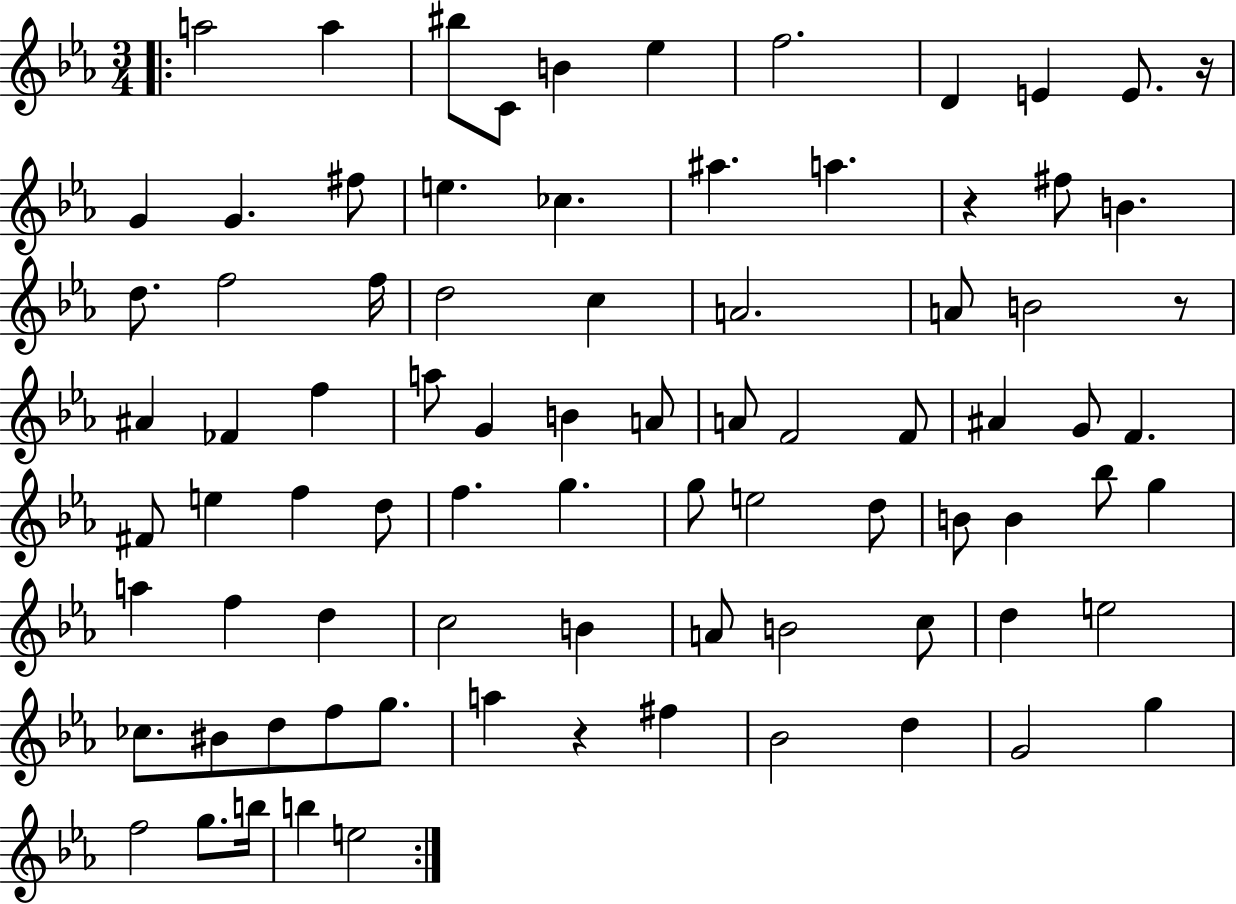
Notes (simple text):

A5/h A5/q B#5/e C4/e B4/q Eb5/q F5/h. D4/q E4/q E4/e. R/s G4/q G4/q. F#5/e E5/q. Cb5/q. A#5/q. A5/q. R/q F#5/e B4/q. D5/e. F5/h F5/s D5/h C5/q A4/h. A4/e B4/h R/e A#4/q Fb4/q F5/q A5/e G4/q B4/q A4/e A4/e F4/h F4/e A#4/q G4/e F4/q. F#4/e E5/q F5/q D5/e F5/q. G5/q. G5/e E5/h D5/e B4/e B4/q Bb5/e G5/q A5/q F5/q D5/q C5/h B4/q A4/e B4/h C5/e D5/q E5/h Cb5/e. B#4/e D5/e F5/e G5/e. A5/q R/q F#5/q Bb4/h D5/q G4/h G5/q F5/h G5/e. B5/s B5/q E5/h